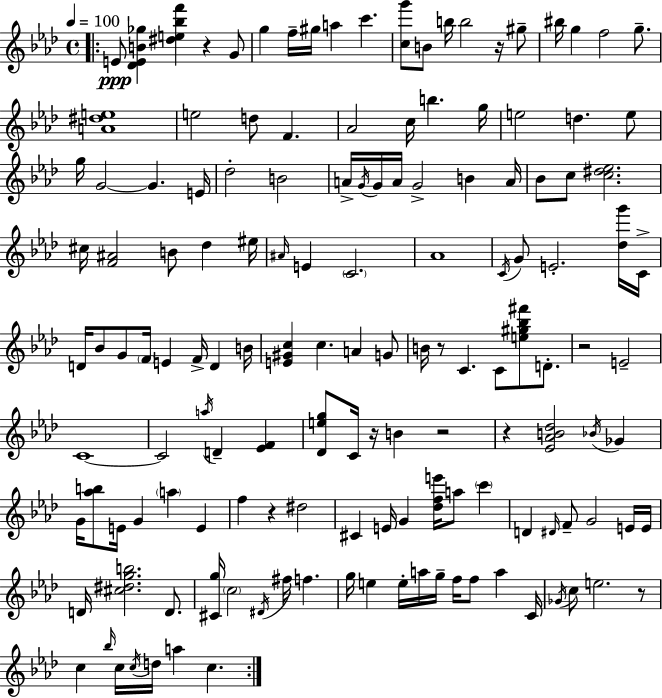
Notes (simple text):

E4/e [Db4,E4,B4,Gb5]/q [D#5,E5,Bb5,F6]/q R/q G4/e G5/q F5/s G#5/s A5/q C6/q. [C5,G6]/e B4/e B5/s B5/h R/s G#5/e B#5/s G5/q F5/h G5/e. [A4,D#5,E5]/w E5/h D5/e F4/q. Ab4/h C5/s B5/q. G5/s E5/h D5/q. E5/e G5/s G4/h G4/q. E4/s Db5/h B4/h A4/s {G4/s} G4/s A4/s G4/h B4/q A4/s Bb4/e C5/e [C5,D#5,Eb5]/h. C#5/s [F4,A#4]/h B4/e Db5/q E#5/s {A#4/s} E4/q C4/h. Ab4/w {C4/s} G4/e E4/h. [Db5,G6]/s C4/s D4/s Bb4/e G4/e F4/s E4/q F4/s D4/q B4/s [E4,G#4,C5]/q C5/q. A4/q G4/e B4/s R/e C4/q. C4/e [E5,G#5,Bb5,F#6]/e D4/e. R/h E4/h C4/w C4/h {A5/s} D4/q [Eb4,F4]/q [Db4,E5,G5]/e C4/s R/s B4/q R/h R/q [Eb4,Ab4,B4,Db5]/h {Bb4/s} Gb4/q G4/s [Ab5,B5]/e E4/s G4/q A5/q E4/q F5/q R/q D#5/h C#4/q E4/s G4/q [Db5,F5,E6]/s A5/e C6/q D4/q {D#4/s} F4/e G4/h E4/s E4/s D4/s [C#5,D#5,G5,B5]/h. D4/e. [C#4,G5]/s C5/h {D#4/s} F#5/s F5/q. G5/s E5/q E5/s A5/s G5/s F5/s F5/e A5/q C4/s {Gb4/s} C5/e E5/h. R/e C5/q {Bb5/s} C5/s {C5/s} D5/s A5/q C5/q.